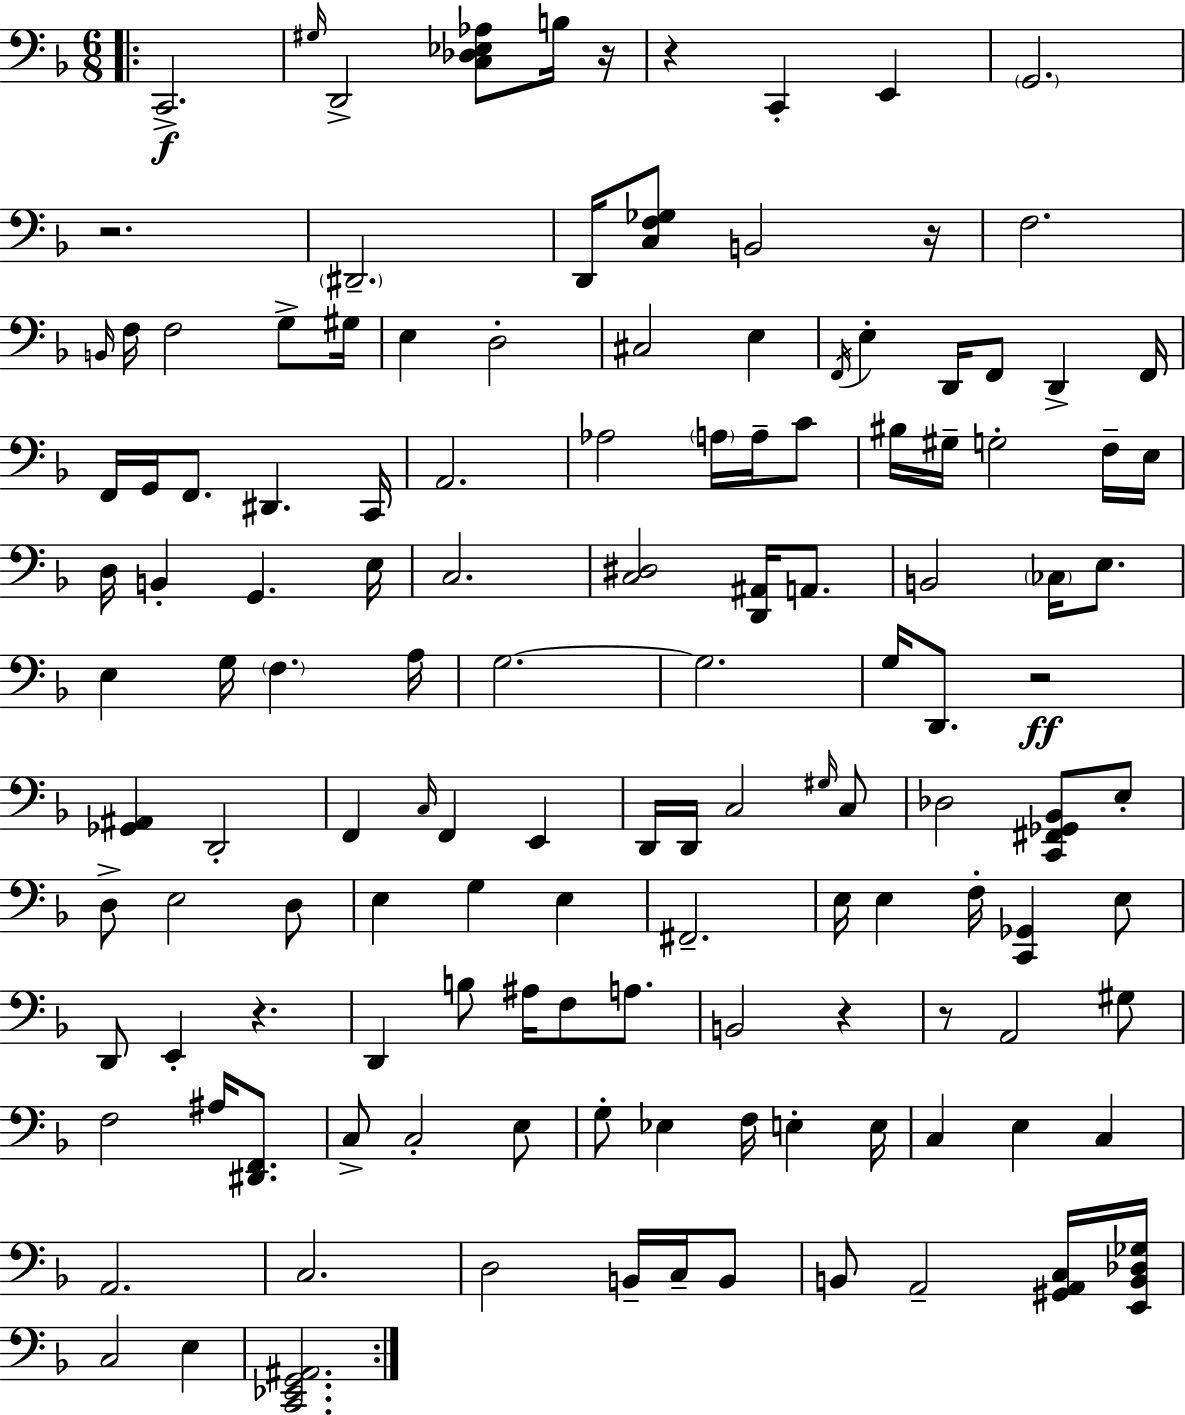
{
  \clef bass
  \numericTimeSignature
  \time 6/8
  \key d \minor
  \repeat volta 2 { \bar ".|:" c,2.->\f | \grace { gis16 } d,2-> <c des ees aes>8 b16 r16 | r4 c,4-. e,4 | \parenthesize g,2. | \break r2. | \parenthesize dis,2.-- | d,16 <c f ges>8 b,2 r16 | f2. | \break \grace { b,16 } f16 f2 g8-> gis16 | e4 d2-. | cis2 e4 | \acciaccatura { f,16 } e4-. d,16 f,8 d,4-> f,16 | \break f,16 g,16 f,8. dis,4. c,16 | a,2. | aes2 \parenthesize a16 a16-- c'8 | bis16 gis16-- g2-. f16-- e16 | \break d16 b,4-. g,4. e16 | c2. | <c dis>2 <d, ais,>16 a,8. | b,2 \parenthesize ces16 e8. | \break e4 g16 \parenthesize f4. a16 | g2.~ | g2. | g16 d,8. r2\ff | \break <ges, ais,>4 d,2-. | f,4 \grace { c16 } f,4 e,4 | d,16 d,16 c2 \grace { gis16 } c8 | des2 <c, fis, ges, bes,>8 e8-. | \break d8-> e2 d8 | e4 g4 e4 | fis,2.-- | e16 e4 f16-. <c, ges,>4 e8 | \break d,8 e,4-. r4. | d,4 b8 ais16 f8 a8. | b,2 r4 | r8 a,2 gis8 | \break f2 ais16 <dis, f,>8. | c8-> c2-. e8 | g8-. ees4 f16 e4-. e16 | c4 e4 c4 | \break a,2. | c2. | d2 b,16-- c16-- b,8 | b,8 a,2-- <gis, a, c>16 <e, b, des ges>16 | \break c2 e4 | <c, ees, g, ais,>2. | }
}